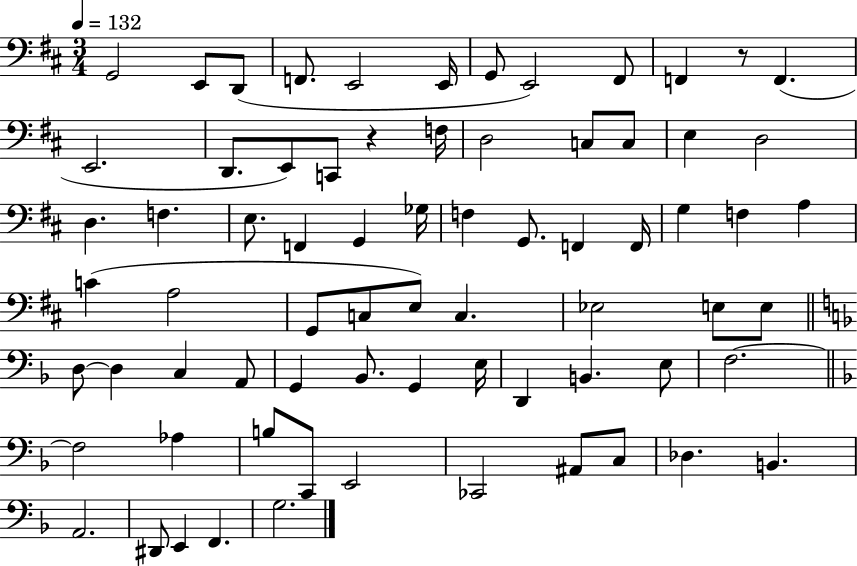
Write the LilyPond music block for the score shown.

{
  \clef bass
  \numericTimeSignature
  \time 3/4
  \key d \major
  \tempo 4 = 132
  g,2 e,8 d,8( | f,8. e,2 e,16 | g,8 e,2) fis,8 | f,4 r8 f,4.( | \break e,2. | d,8. e,8) c,8 r4 f16 | d2 c8 c8 | e4 d2 | \break d4. f4. | e8. f,4 g,4 ges16 | f4 g,8. f,4 f,16 | g4 f4 a4 | \break c'4( a2 | g,8 c8 e8) c4. | ees2 e8 e8 | \bar "||" \break \key d \minor d8~ d4 c4 a,8 | g,4 bes,8. g,4 e16 | d,4 b,4. e8 | f2.~ | \break \bar "||" \break \key f \major f2 aes4 | b8 c,8 e,2 | ces,2 ais,8 c8 | des4. b,4. | \break a,2. | dis,8 e,4 f,4. | g2. | \bar "|."
}